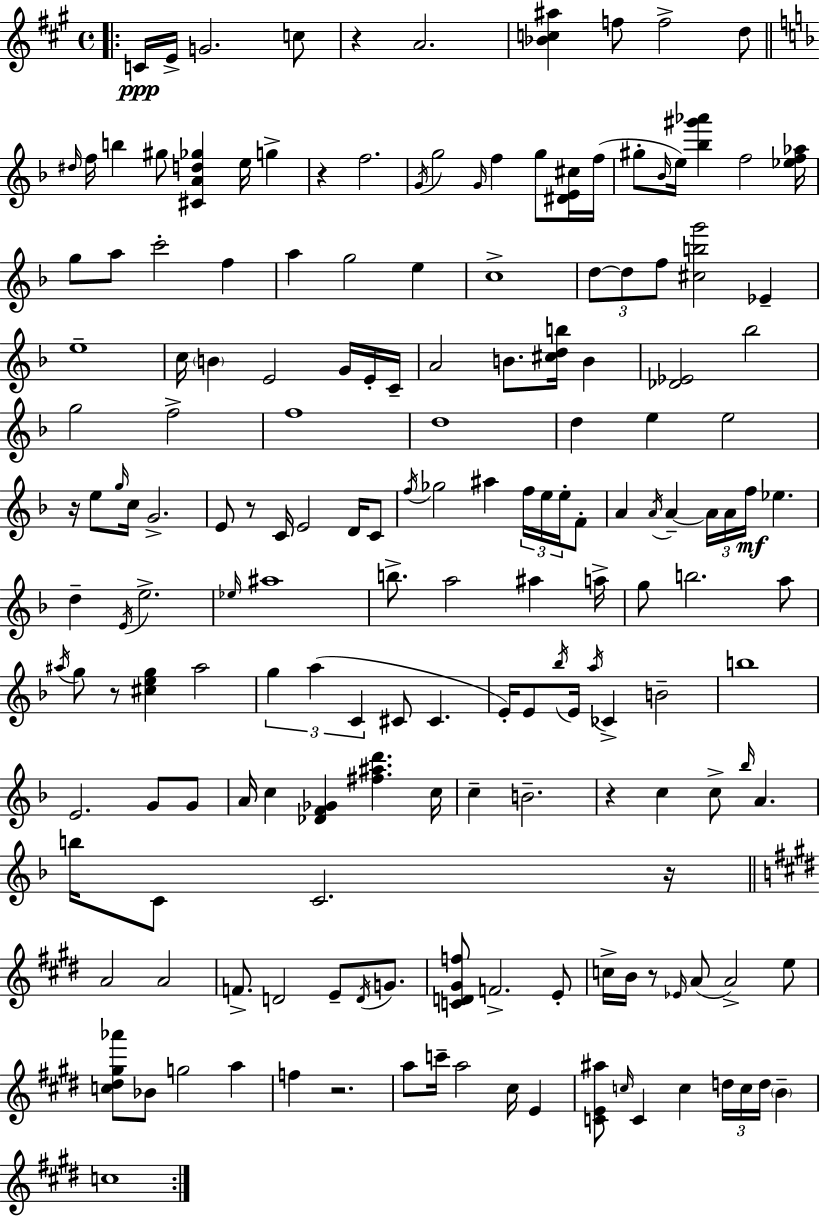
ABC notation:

X:1
T:
M:C
L:1/8
K:A
|: !ppp!=C/2 !accent!E/2 =G6 =c | z2 A6 | [_B=c^a]2 =f !accent!=f4 d ||
K:F
{^d/2} f/2 =b2 ^g [^CA=d_g]2 e/2 !accent!=g2 | z2 f6 | {/G/2} g4 {G/2} f2 g [^DE^c]/2 (f/2 | .^g {B/2} e/2) [b^g'_a']2 f4 [_ef_a]/2 |
g a .c'4 f2 | a2 g4 e2 | !accent!c8 | (3d- d f [^c=bg']4 !tenuto!_E2 |
!tenuto!e8 | c/2 =B2 E4 G/2 .E/2 !tenuto!C/2 | A4 =B3/2 [^cd=b]/2 =B2 | [_D_E]4 b4 |
g4 !accent!f4 | f8 | d8 | d2 e2 e4 |
z/2 e {g/2} c/2 !accent!G6 | E z C/2 E4 D/2 C | {/f/2} _g4 ^a2 (3f/2 e/2 .e/2 .F | A2 {/A/2} !tenuto!A2- (3A/2 A/2 !mf!f/2 _e3 |
!tenuto!d2 {/E/2} !accent!e6 | {_e/2} ^a8 | !accent!=b3/2 a4 ^a2 !accent!=a/2 | g =b6 a |
{/^a/2} g z [^ceg]2 ^a4 | (3g2 (a2 C2 ^C ^C3 | .E/2) E {/b/2} E/2 {/a/2} !accent!_C2 !tenuto!=B4 | =b8 |
E6 G G | A/2 c2 [_DF_G]2 [^f^a=d']3 c/2 | !tenuto!c2 !tenuto!=B6 | z2 c2 !accent!c {b/2} A3 |
=b/2 C C6 z/2 ||
K:E
A4 A4 | !accent!=F3/2 =D4 !tenuto!E {/=D/2} =G3/2 | [=C=DG=f] !accent!=F6 .E | !accent!=c/2 B/2 z {_E/2} (A !accent!A4) =e |
[=cdg_a'] _B =g4 =a2 | =f2 z6 | a !tenuto!=c'/2 a4 ^c/2 E2 | [=CE^a] {=c/2} =C2 =c2 (3=d/2 =c/2 =d/2 !tenuto!B2 |
=c8 :|